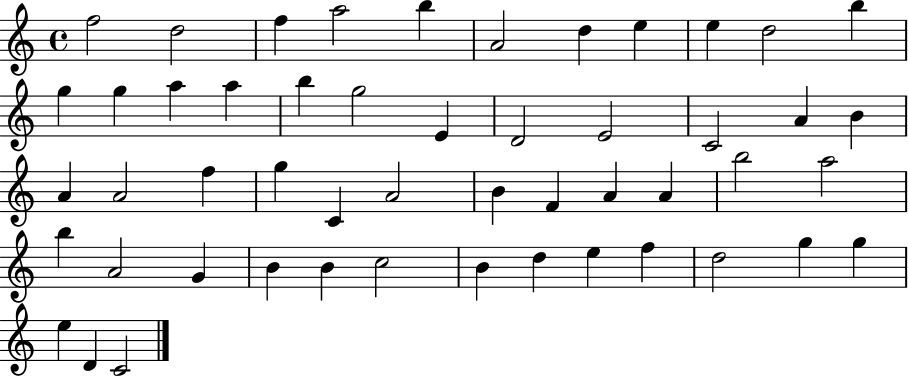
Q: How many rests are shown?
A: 0